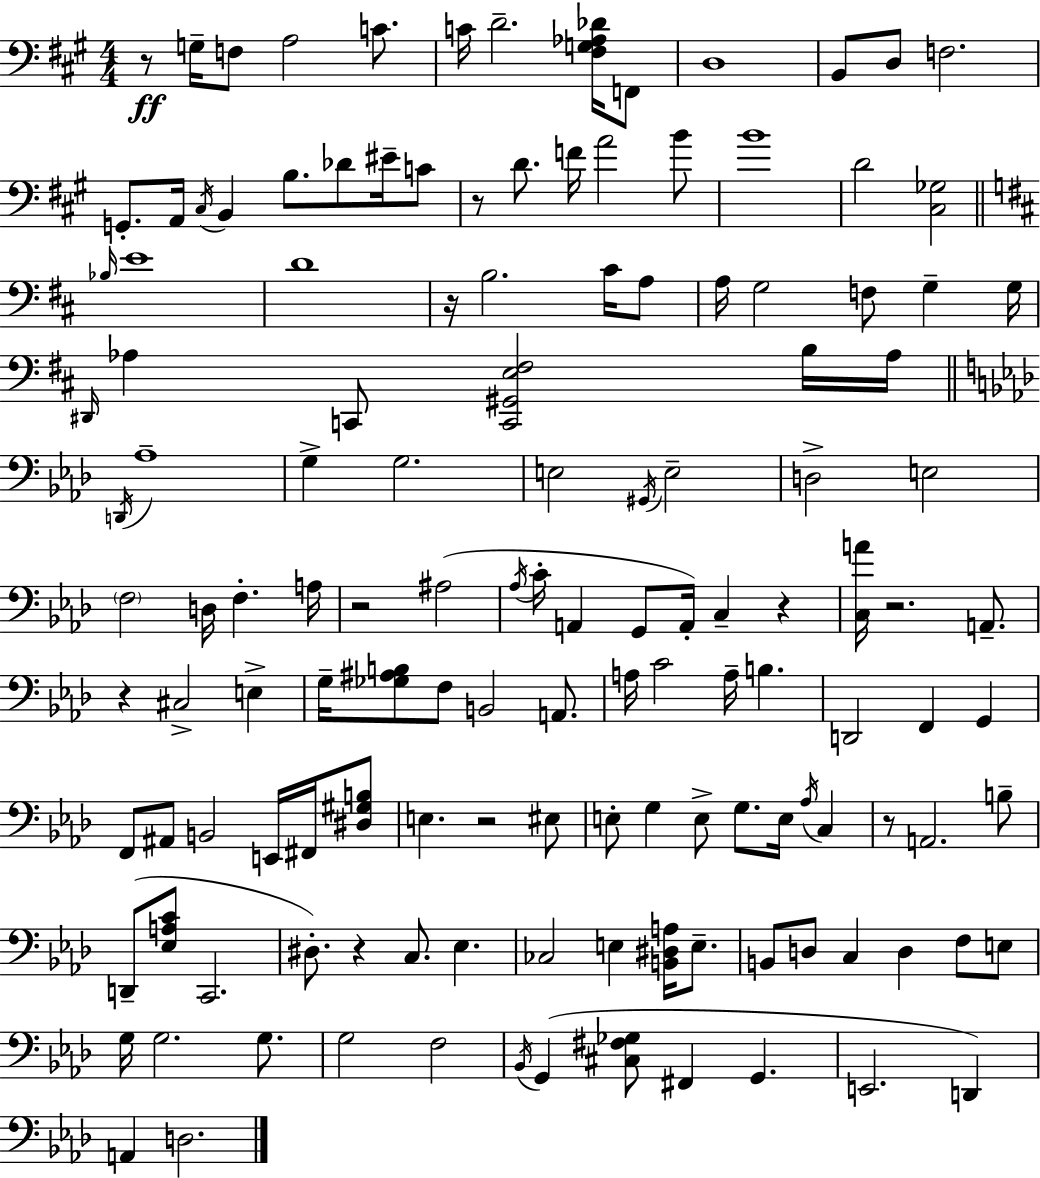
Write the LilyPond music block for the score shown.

{
  \clef bass
  \numericTimeSignature
  \time 4/4
  \key a \major
  r8\ff g16-- f8 a2 c'8. | c'16 d'2.-- <fis g aes des'>16 f,8 | d1 | b,8 d8 f2. | \break g,8.-. a,16 \acciaccatura { cis16 } b,4 b8. des'8 eis'16-- c'8 | r8 d'8. f'16 a'2 b'8 | b'1 | d'2 <cis ges>2 | \break \bar "||" \break \key b \minor \grace { bes16 } e'1 | d'1 | r16 b2. cis'16 a8 | a16 g2 f8 g4-- g16 | \break \grace { dis,16 } aes4 c,8 <c, gis, e fis>2 b16 aes16 | \bar "||" \break \key f \minor \acciaccatura { d,16 } aes1-- | g4-> g2. | e2 \acciaccatura { gis,16 } e2-- | d2-> e2 | \break \parenthesize f2 d16 f4.-. a16 | r2 ais2( | \acciaccatura { aes16 } c'16-. a,4 g,8 a,16-.) c4-- r4 | <c a'>16 r2. a,8.-- | \break r4 cis2-> e4-> | g16-- <ges ais b>8 f8 b,2 a,8. | a16 c'2 a16-- b4. | d,2 f,4 g,4 | \break f,8 ais,8 b,2 e,16 fis,16 <dis gis b>8 | e4. r2 eis8 | e8-. g4 e8-> g8. e16 \acciaccatura { aes16 } c4 | r8 a,2. b8-- | \break d,8--( <ees a c'>8 c,2. | dis8.-.) r4 c8. ees4. | ces2 e4 <b, dis a>16 e8.-- | b,8 d8 c4 d4 f8 e8 | \break g16 g2. g8. | g2 f2 | \acciaccatura { bes,16 } g,4( <cis fis ges>8 fis,4 g,4. | e,2. d,4) | \break a,4 d2. | \bar "|."
}